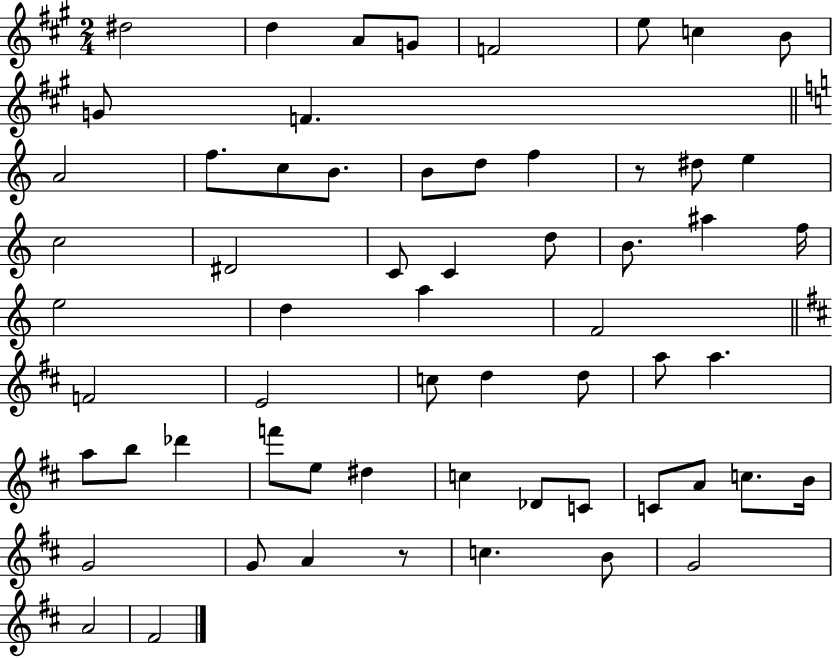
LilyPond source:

{
  \clef treble
  \numericTimeSignature
  \time 2/4
  \key a \major
  dis''2 | d''4 a'8 g'8 | f'2 | e''8 c''4 b'8 | \break g'8 f'4. | \bar "||" \break \key a \minor a'2 | f''8. c''8 b'8. | b'8 d''8 f''4 | r8 dis''8 e''4 | \break c''2 | dis'2 | c'8 c'4 d''8 | b'8. ais''4 f''16 | \break e''2 | d''4 a''4 | f'2 | \bar "||" \break \key d \major f'2 | e'2 | c''8 d''4 d''8 | a''8 a''4. | \break a''8 b''8 des'''4 | f'''8 e''8 dis''4 | c''4 des'8 c'8 | c'8 a'8 c''8. b'16 | \break g'2 | g'8 a'4 r8 | c''4. b'8 | g'2 | \break a'2 | fis'2 | \bar "|."
}